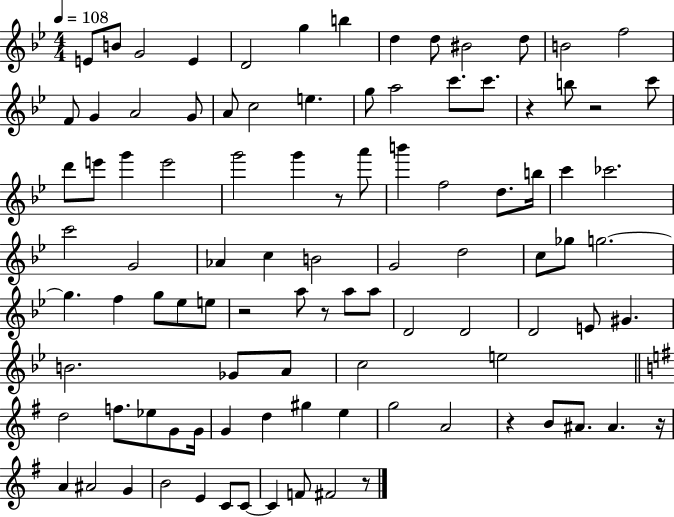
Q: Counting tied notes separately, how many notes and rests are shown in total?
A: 99